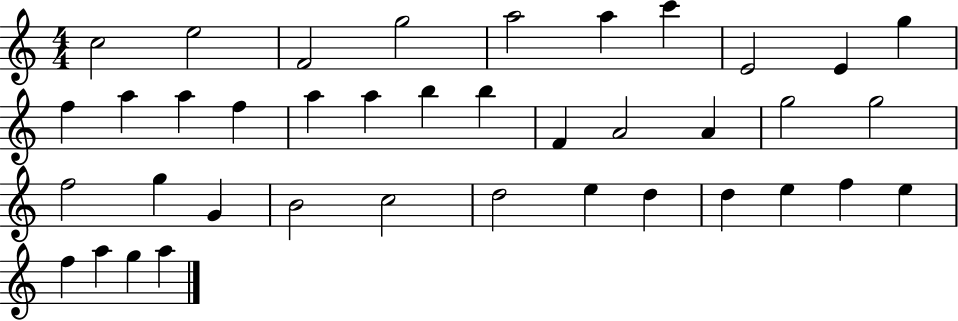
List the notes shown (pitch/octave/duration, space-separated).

C5/h E5/h F4/h G5/h A5/h A5/q C6/q E4/h E4/q G5/q F5/q A5/q A5/q F5/q A5/q A5/q B5/q B5/q F4/q A4/h A4/q G5/h G5/h F5/h G5/q G4/q B4/h C5/h D5/h E5/q D5/q D5/q E5/q F5/q E5/q F5/q A5/q G5/q A5/q